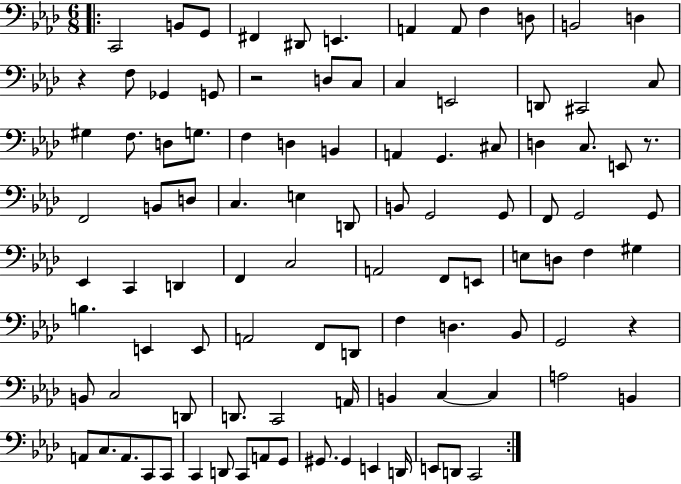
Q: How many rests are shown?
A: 4